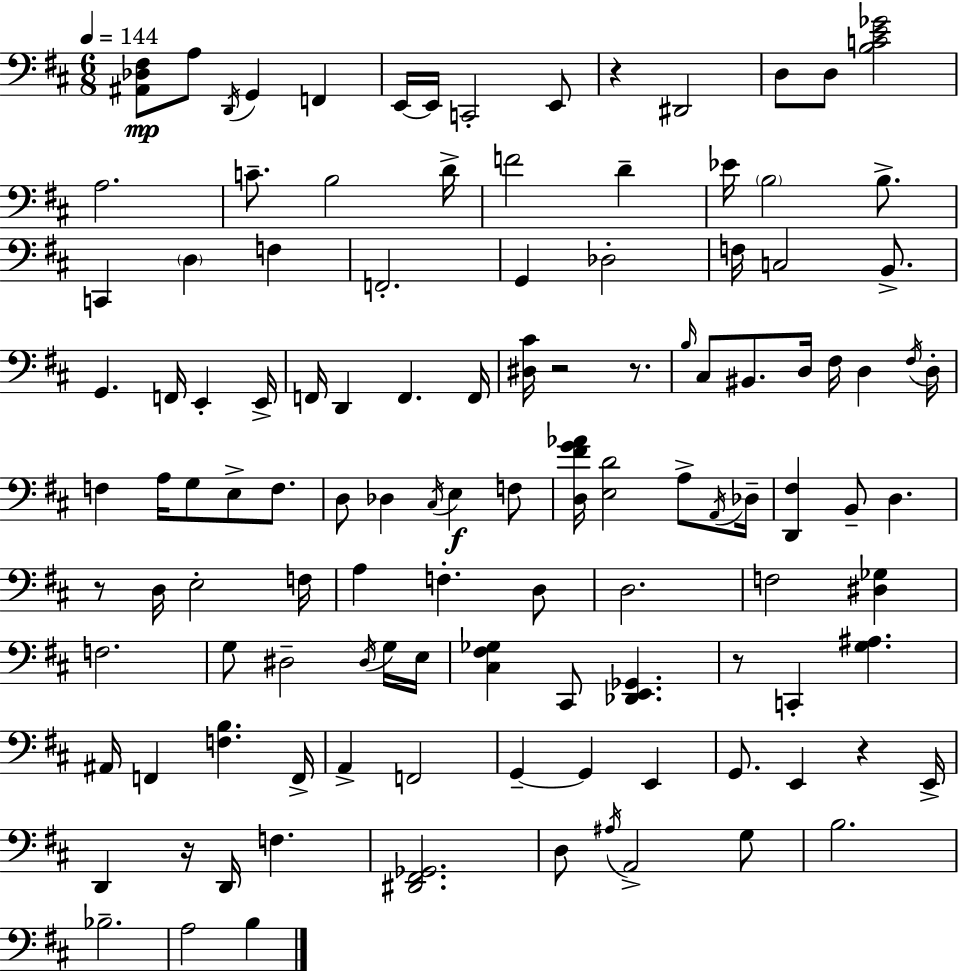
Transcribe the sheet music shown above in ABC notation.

X:1
T:
M:6/8
L:1/8
Q:1/4=144
K:D clef=bass
!mp![^A,,_D,F,] =A, {/=D,,/2} G,,2 =F,,2 | E,,/2- E,,/2 .=C,,4 E,, | z2 ^D,,4 | D, D, [B,=CE_G]4 |
A,6 | !tenuto!=C3/2 B,4 !accent!D/2 | =F4 !tenuto!D2 | _E/2 B,4 !accent!B,3/2 |
=C,,2 D,2 =F,2 | .=F,,6 | G,,2 ._D,4 | =F,/2 =C,4 !accent!B,,3/2 |
G,,3 =F,,/2 .E,,2 !accent!E,,/2 | =F,,/2 D,,2 =F,,3 =F,,/2 | [^D,C]/2 z4 z3/2 | {B,/2} C, ^B,,3/2 D,/2 F,/2 D,2 {/F,/2} .D,/2 |
=F,2 A,/2 G, !accent!E, =F,3/2 | D, _D,2 {/C,/2} !f!E,2 =F, | [D,FG_A]/2 [E,D]4 !accent!=A, {/=A,,/2} !tenuto!_D,/2 | [D,,F,]2 !tenuto!B,, D,3 |
z D,/2 .E,4 =F,/2 | A,2 .=F,3 D, | D,6 | =F,4 [^D,_G,]2 |
=F,6 | G, !tenuto!^D,4 {/^D,/2} G,/2 E,/2 | [C,F,_G,]2 C,, [_D,,E,,_G,,]3 | z .=C,,2 [G,^A,]3 |
^A,,/2 =F,,2 [=F,B,]3 !accent!=F,,/2 | !accent!A,,2 =F,,4 | !tenuto!G,,2- G,,2 E,,2 | G,,3/2 E,,2 z2 !accent!E,,/2 |
D,,2 z/2 D,,/2 =F,3 | [^D,,F,,_G,,]6 | D, {/^A,/2} !accent!=A,,4 G, | B,6 |
!tenuto!_B,6 | A,4 B,2 |]